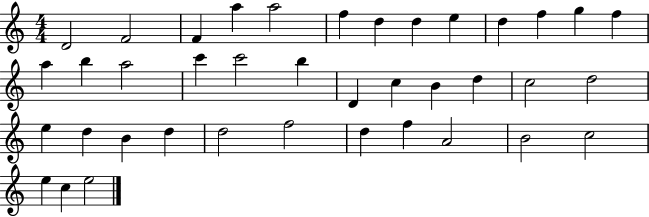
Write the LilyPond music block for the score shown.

{
  \clef treble
  \numericTimeSignature
  \time 4/4
  \key c \major
  d'2 f'2 | f'4 a''4 a''2 | f''4 d''4 d''4 e''4 | d''4 f''4 g''4 f''4 | \break a''4 b''4 a''2 | c'''4 c'''2 b''4 | d'4 c''4 b'4 d''4 | c''2 d''2 | \break e''4 d''4 b'4 d''4 | d''2 f''2 | d''4 f''4 a'2 | b'2 c''2 | \break e''4 c''4 e''2 | \bar "|."
}